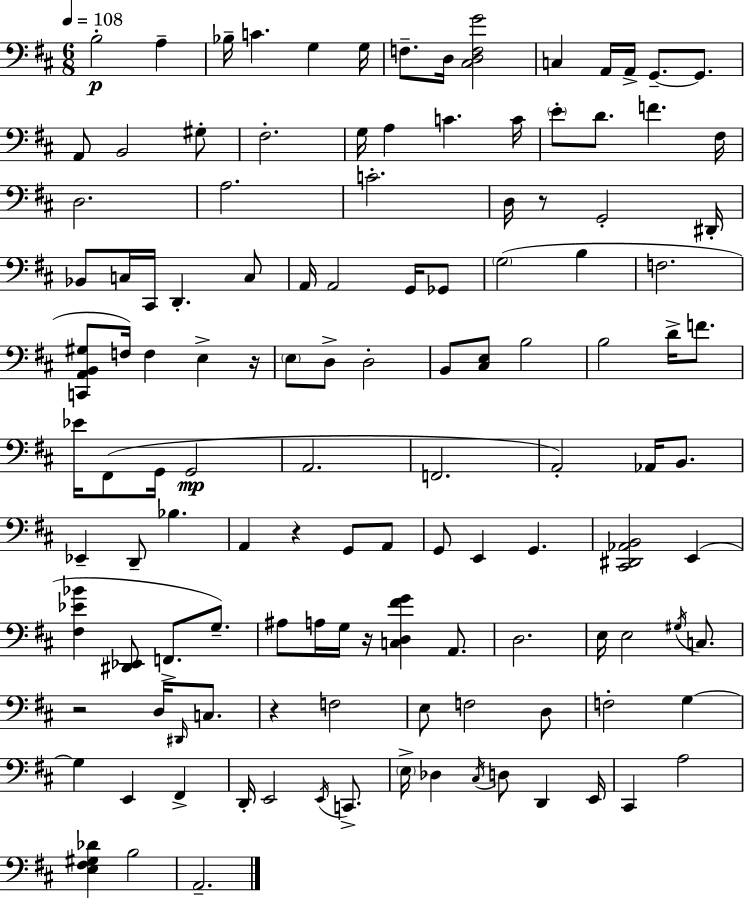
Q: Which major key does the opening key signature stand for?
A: D major